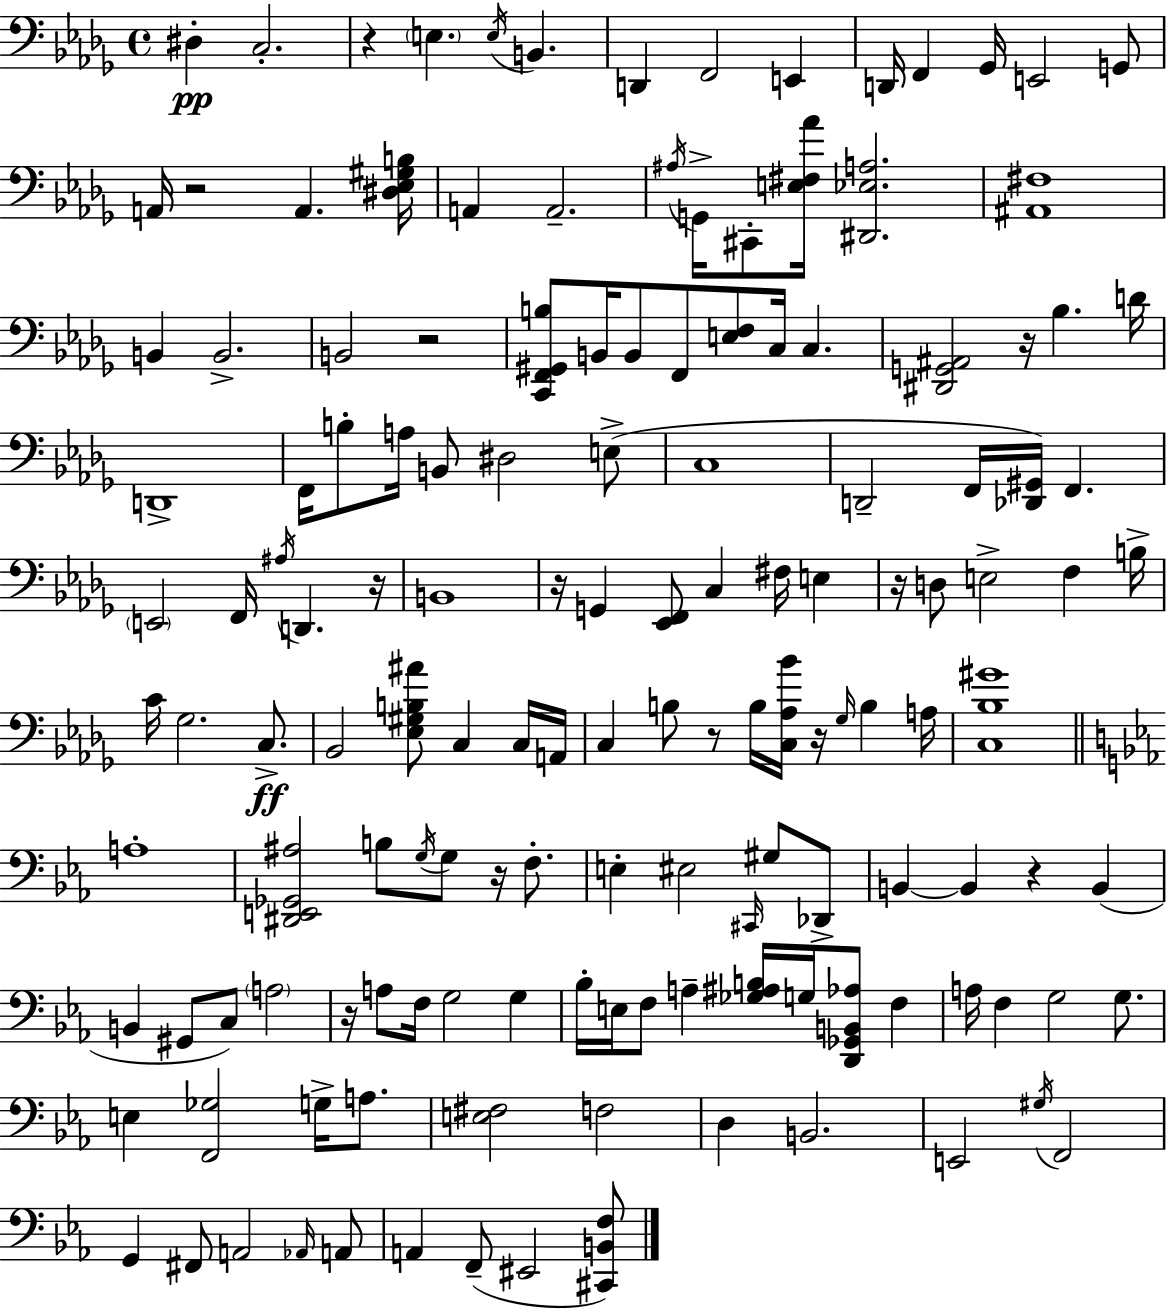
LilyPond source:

{
  \clef bass
  \time 4/4
  \defaultTimeSignature
  \key bes \minor
  dis4-.\pp c2.-. | r4 \parenthesize e4. \acciaccatura { e16 } b,4. | d,4 f,2 e,4 | d,16 f,4 ges,16 e,2 g,8 | \break a,16 r2 a,4. <dis ees gis b>16 | a,4 a,2.-- | \acciaccatura { ais16 } g,16-> cis,8-. <e fis aes'>16 <dis, ees a>2. | <ais, fis>1 | \break b,4 b,2.-> | b,2 r2 | <c, f, gis, b>8 b,16 b,8 f,8 <e f>8 c16 c4. | <dis, g, ais,>2 r16 bes4. d'16 | \break d,1-> | f,16 b8-. a16 b,8 dis2 e8->( | c1 | d,2-- f,16 <des, gis,>16) f,4. | \break \parenthesize e,2 f,16 \acciaccatura { ais16 } d,4. r16 | b,1 | r16 g,4 <ees, f,>8 c4 fis16 e4 | r16 d8 e2-> f4 b16-> | \break c'16 ges2. c8.->\ff | bes,2 <ees gis b ais'>8 c4 c16 a,16 | c4 b8 r8 b16 <c aes bes'>16 r16 \grace { ges16 } b4 a16 | <c bes gis'>1 | \break \bar "||" \break \key c \minor a1-. | <dis, e, ges, ais>2 b8 \acciaccatura { g16 } g8 r16 f8.-. | e4-. eis2 \grace { cis,16 } gis8 des,8-> | b,4~ b,4 r4 b,4( | \break b,4 gis,8 c8) \parenthesize a2 | r16 a8 f16 g2 g4 | bes16-. e16 f8 a4-- <ges ais b>16 g16 <d, ges, b, aes>8 f4 | a16 f4 g2 g8. | \break e4 <f, ges>2 g16-> a8. | <e fis>2 f2 | d4 b,2. | e,2 \acciaccatura { gis16 } f,2 | \break g,4 fis,8 a,2 \grace { aes,16 } a,8 | a,4 f,8--( eis,2 <cis, b, f>8) | \bar "|."
}